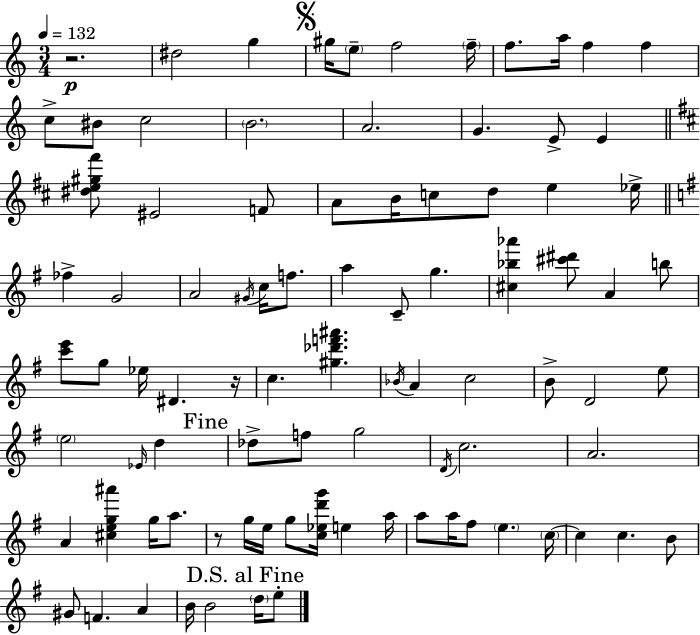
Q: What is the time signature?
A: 3/4